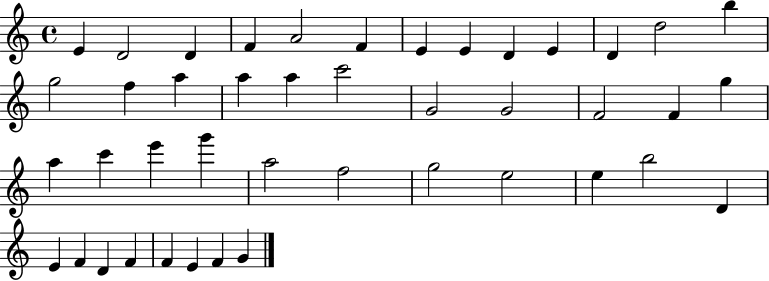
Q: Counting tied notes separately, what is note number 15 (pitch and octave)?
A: F5